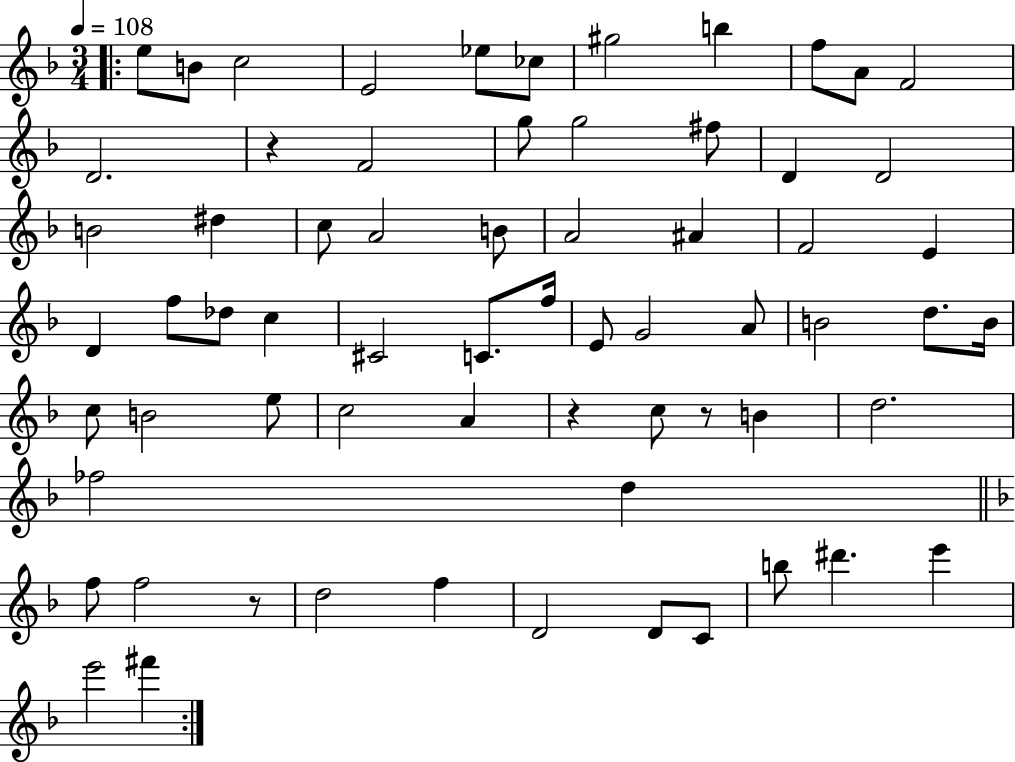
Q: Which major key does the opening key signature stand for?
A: F major